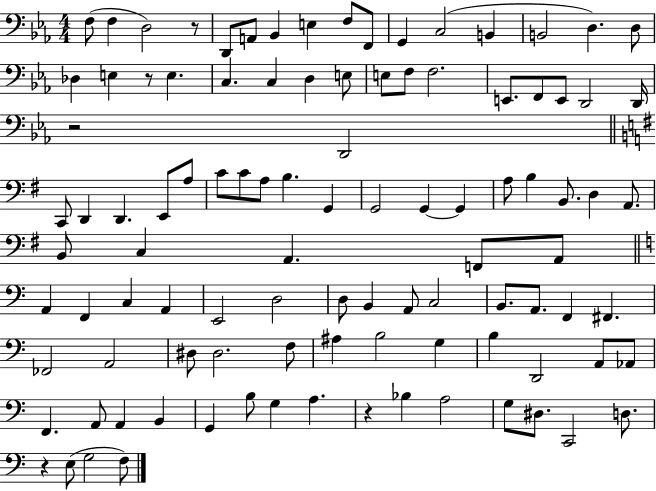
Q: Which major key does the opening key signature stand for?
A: Eb major